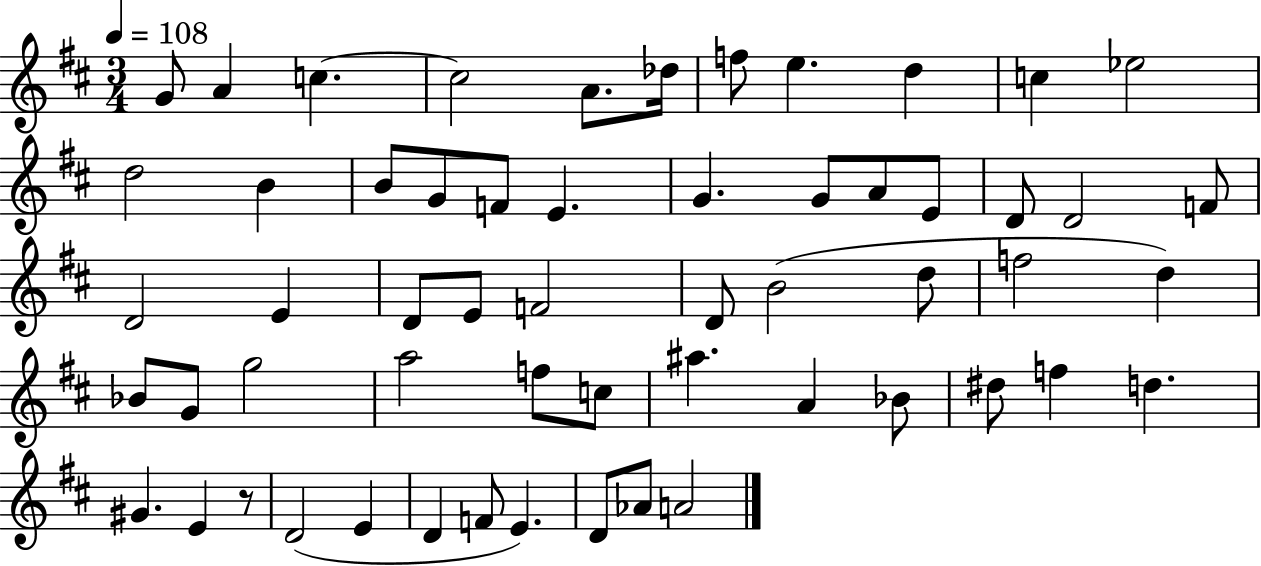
X:1
T:
M:3/4
L:1/8
Q:1/4=108
K:D
G A2 =c3- | =c4 A3/2 _d/2 | =f e3 d2 | =c2 _e4 |
d4 B2 | B G =F E3 | G3 G A E | D D4 =F |
D4 E2 | D E =F4 | D (B4 d | =f4 d2) |
_B G g4 | a4 =f =c | ^a3 =A2 _B | ^d =f2 =d3 |
^G3 E2 z | (D4 E2 | D2 =F E3) | D _A =A4 |]